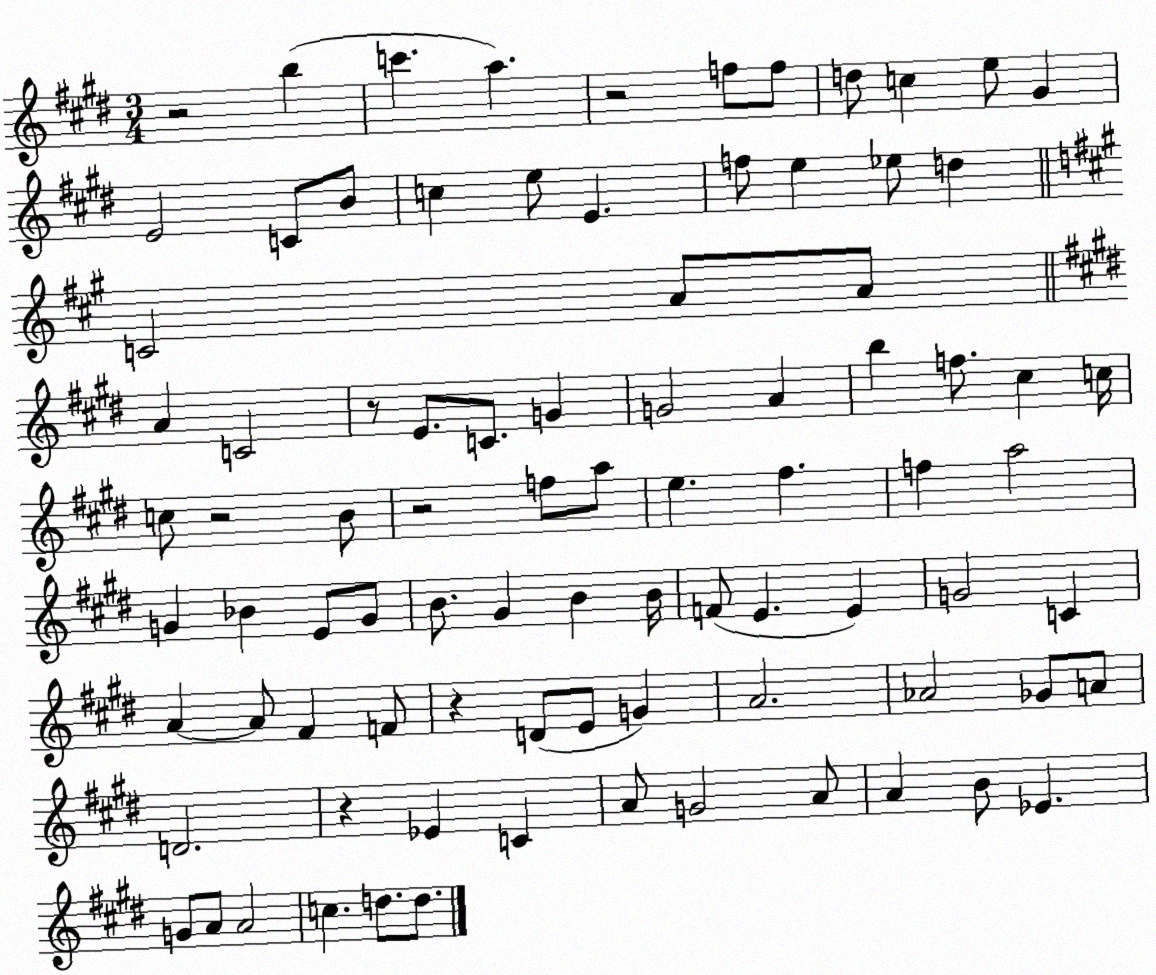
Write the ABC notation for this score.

X:1
T:
M:3/4
L:1/8
K:E
z4 (b2 | =c'3 a3) | z4 =f =f | =d =c2 e G2 |
E4 =C B | =c2 e E3 | =f e2 _e =d2 ||
K:A
=C4 A A ||
K:E
A2 =C4 | z E3/2 =C3/2 =G2 | =G4 A2 | b2 =f3/2 c2 =c/2 |
=c z4 B | z4 =f a | e3 f3 | =f2 a4 |
=G2 _B2 E =G | B3/2 G2 B2 B/2 | (=F E3 E2) | =G4 =C2 |
A2- A F2 =F | z2 (=D E =G2) | A6 | _A4 _G =A |
=D6 | z2 _E2 =C2 | A =G4 A | A2 B _E3 |
=G A A4 | =c3 =d3/2 =d3/2 |]